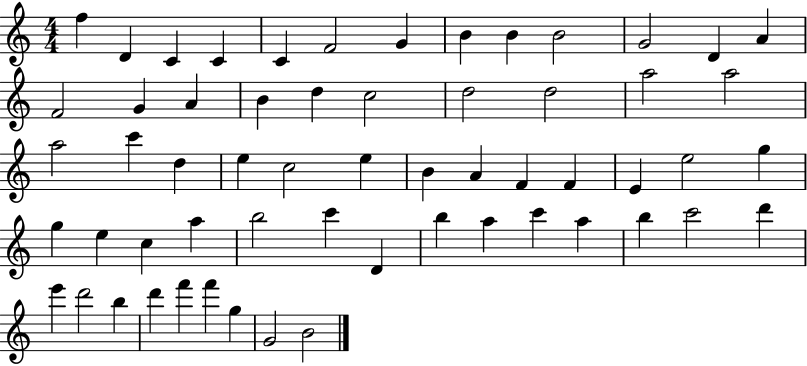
X:1
T:
M:4/4
L:1/8
K:C
f2 D2 C2 C2 | C2 F4 G2 | B2 B2 B4 | G4 D2 A2 |
F4 G2 A2 | B2 d2 c4 | d4 d4 | a4 a4 |
a4 c'2 d2 | e2 c4 e2 | B2 A2 F2 F2 | E2 e4 g2 |
g2 e2 c2 a2 | b4 c'2 D2 | b2 a2 c'2 a2 | b2 c'4 d'2 |
e'2 d'4 b2 | d'2 f'2 f'2 g2 | G4 B4 |]